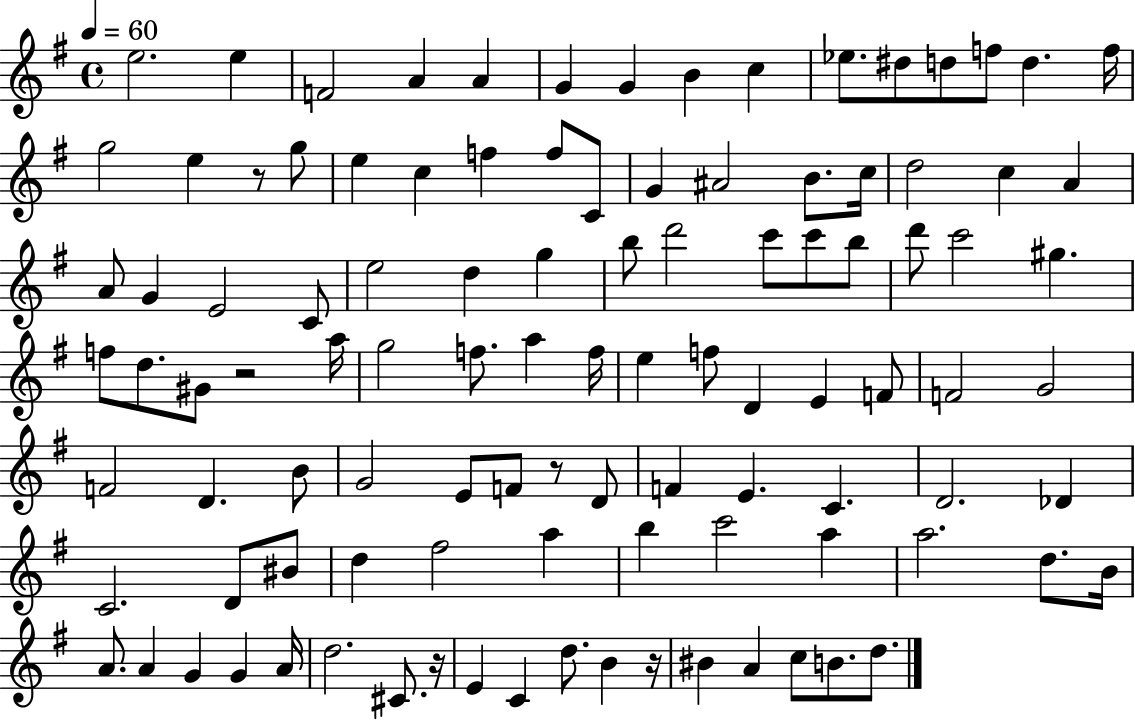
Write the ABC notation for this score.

X:1
T:
M:C
L:1/8
Q:1/4=60
K:G
e6 e2 | =F4 A2 A2 | G2 G2 B2 c2 | _e3/2 ^d =d =f =d3 =f/2 |
g4 e2 z g | e2 c2 =f2 =f C | G2 ^A4 B3/2 c/2 | d4 c2 A2 |
A G2 E4 C | e4 d2 g2 | b d'4 c' c' b | d' c'4 ^g3 |
=f d3/2 ^G z4 a/2 | g4 =f3/2 a2 =f/2 | e2 =f D2 E2 =F | =F4 G4 |
=F4 D3 B | G4 E =F z D | =F2 E3 C3 | D6 _D2 |
C6 D ^B | d2 f4 a2 | b2 c'4 a2 | a6 d3/2 B/2 |
A3/2 A2 G2 G2 A/2 | d6 ^C3/2 z/2 | E2 C2 d3/2 B2 z/2 | ^B2 A2 c =B3/2 d3/2 |]